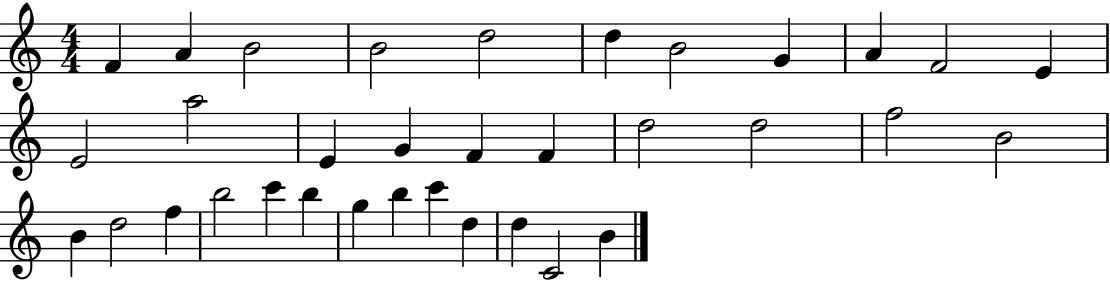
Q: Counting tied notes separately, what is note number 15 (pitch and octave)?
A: G4